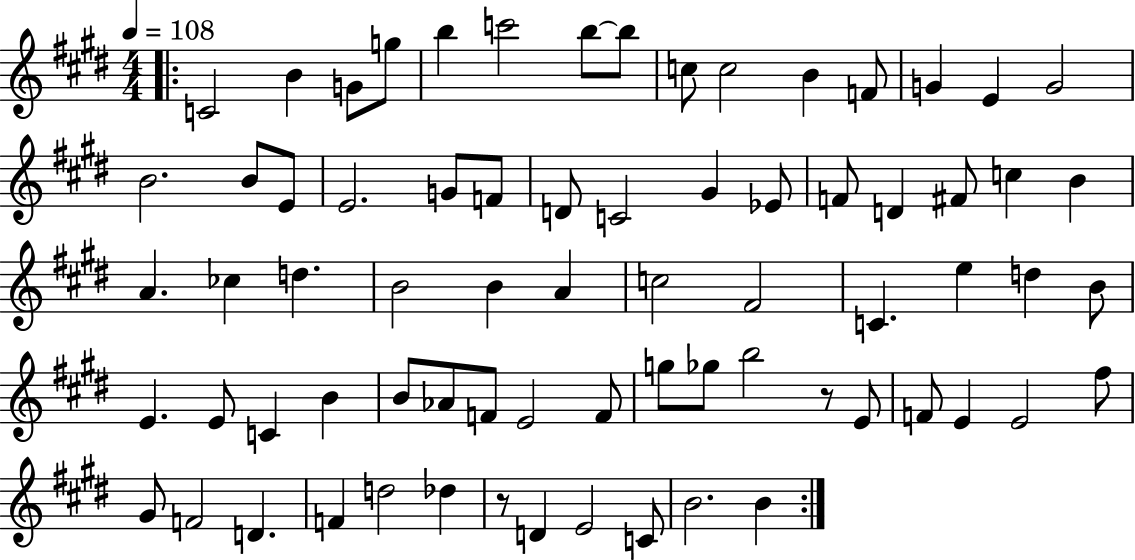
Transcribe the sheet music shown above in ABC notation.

X:1
T:
M:4/4
L:1/8
Q:1/4=108
K:E
|: =C4 B2 =G =g | b2 =c'4 b- b | =c =c4 B2 =F | =G2 E2 =G4 |
B6 B E | E6 =G =F | =D =C4 G2 _E | =F =D2 ^F =c2 B2 |
A3 _c2 =d3 | B4 B2 A2 | =c4 F4 | =C3 e2 =d2 B |
E3 E =C2 B2 | B _A =F E4 =F | =g _g b4 z E | =F E2 E4 ^f |
G =F4 =D3 | =F2 =d4 _d2 | z =D2 E4 =C | B6 B2 :|